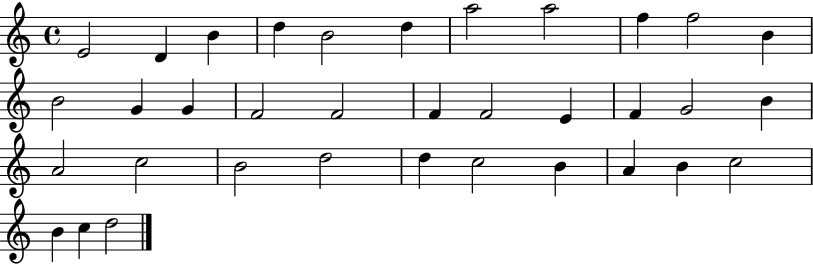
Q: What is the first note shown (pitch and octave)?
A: E4